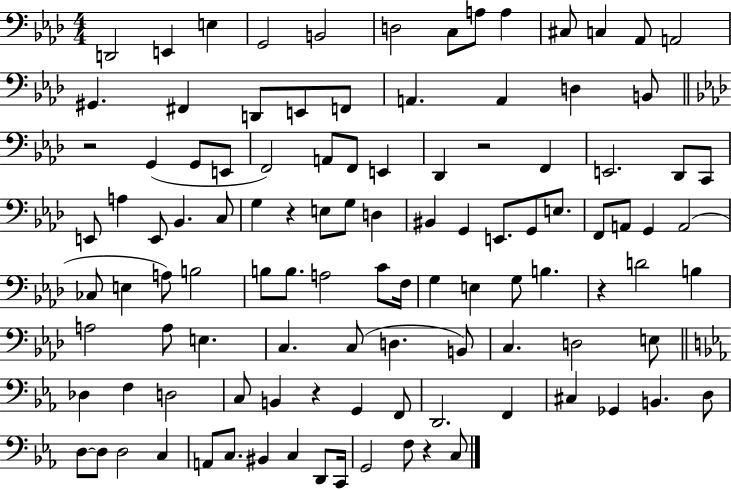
X:1
T:
M:4/4
L:1/8
K:Ab clef=bass
=D,,4 =E,,2 =E,2 | G,,4 =B,,4 | =D,4 C, =A, =A,2 | ^C, =C,2 A,, =A,,4 |
^G,,3 ^F,,2 =D,, =E,, =F,, | =A,,3 =A,,2 =D,2 =B,, ||
K:Fm clef=bass
z4 (G,,2 G,, =E,, | F,,4) =A,, F,, =E,,2 | D,,2 z4 F,,2 | =E,,6 D,, C,, |
=E,, =A,2 =E,, B,,3 C, | G,2 z2 =E, G, =D,2 | ^B,,2 G,,2 =E,,3/2 G,, =E,3/2 | F,, =A,, G,,2 (=A,,4 |
_C, =E,2 =A,) =B,4 | =B, =B,3/2 =A,4 C F,/2 | G,2 =E,2 G, =B,3 | z2 =D4 =B,2 |
=A,4 =A, =E,3 | C,3 (C, =D,3 =B,,) | C,3 =D,4 =E, ||
K:Eb clef=bass
_D,2 F,2 =D,4 | C, =B,,2 z2 G,,2 F,, | D,,6 F,,2 | ^C,2 _G,,2 =B,,3 D, |
D,- D, D,4 C,2 | =A,, C,3/2 ^B,,2 C,2 D,, C,,/2 | G,,4 F, z2 C, |]